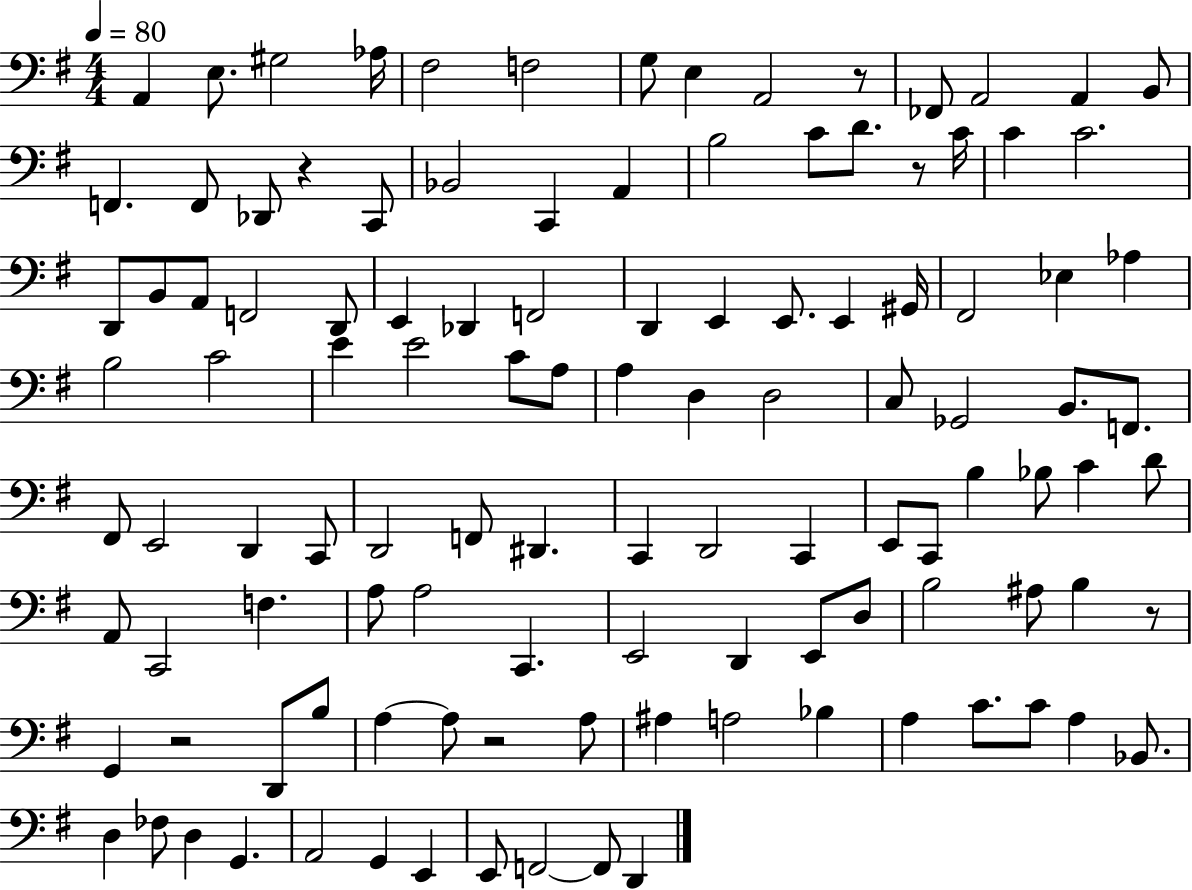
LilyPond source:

{
  \clef bass
  \numericTimeSignature
  \time 4/4
  \key g \major
  \tempo 4 = 80
  a,4 e8. gis2 aes16 | fis2 f2 | g8 e4 a,2 r8 | fes,8 a,2 a,4 b,8 | \break f,4. f,8 des,8 r4 c,8 | bes,2 c,4 a,4 | b2 c'8 d'8. r8 c'16 | c'4 c'2. | \break d,8 b,8 a,8 f,2 d,8 | e,4 des,4 f,2 | d,4 e,4 e,8. e,4 gis,16 | fis,2 ees4 aes4 | \break b2 c'2 | e'4 e'2 c'8 a8 | a4 d4 d2 | c8 ges,2 b,8. f,8. | \break fis,8 e,2 d,4 c,8 | d,2 f,8 dis,4. | c,4 d,2 c,4 | e,8 c,8 b4 bes8 c'4 d'8 | \break a,8 c,2 f4. | a8 a2 c,4. | e,2 d,4 e,8 d8 | b2 ais8 b4 r8 | \break g,4 r2 d,8 b8 | a4~ a8 r2 a8 | ais4 a2 bes4 | a4 c'8. c'8 a4 bes,8. | \break d4 fes8 d4 g,4. | a,2 g,4 e,4 | e,8 f,2~ f,8 d,4 | \bar "|."
}